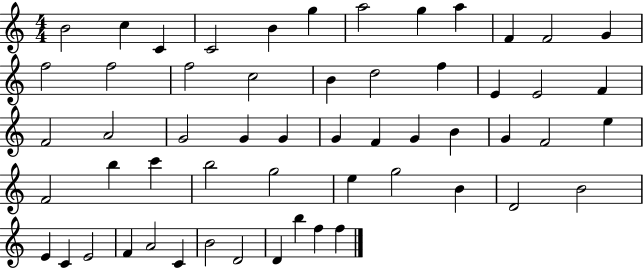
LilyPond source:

{
  \clef treble
  \numericTimeSignature
  \time 4/4
  \key c \major
  b'2 c''4 c'4 | c'2 b'4 g''4 | a''2 g''4 a''4 | f'4 f'2 g'4 | \break f''2 f''2 | f''2 c''2 | b'4 d''2 f''4 | e'4 e'2 f'4 | \break f'2 a'2 | g'2 g'4 g'4 | g'4 f'4 g'4 b'4 | g'4 f'2 e''4 | \break f'2 b''4 c'''4 | b''2 g''2 | e''4 g''2 b'4 | d'2 b'2 | \break e'4 c'4 e'2 | f'4 a'2 c'4 | b'2 d'2 | d'4 b''4 f''4 f''4 | \break \bar "|."
}